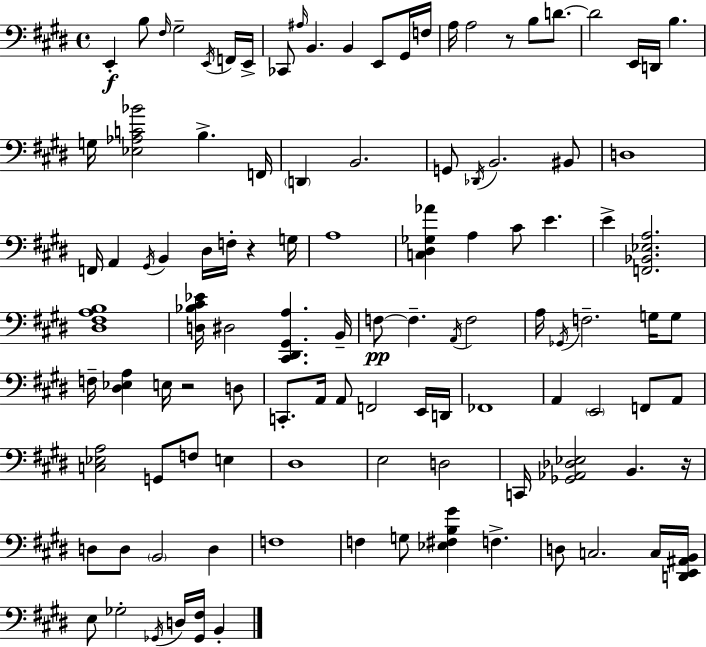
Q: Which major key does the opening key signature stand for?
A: E major